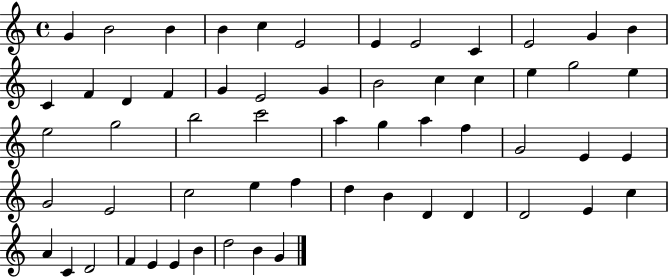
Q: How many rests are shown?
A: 0